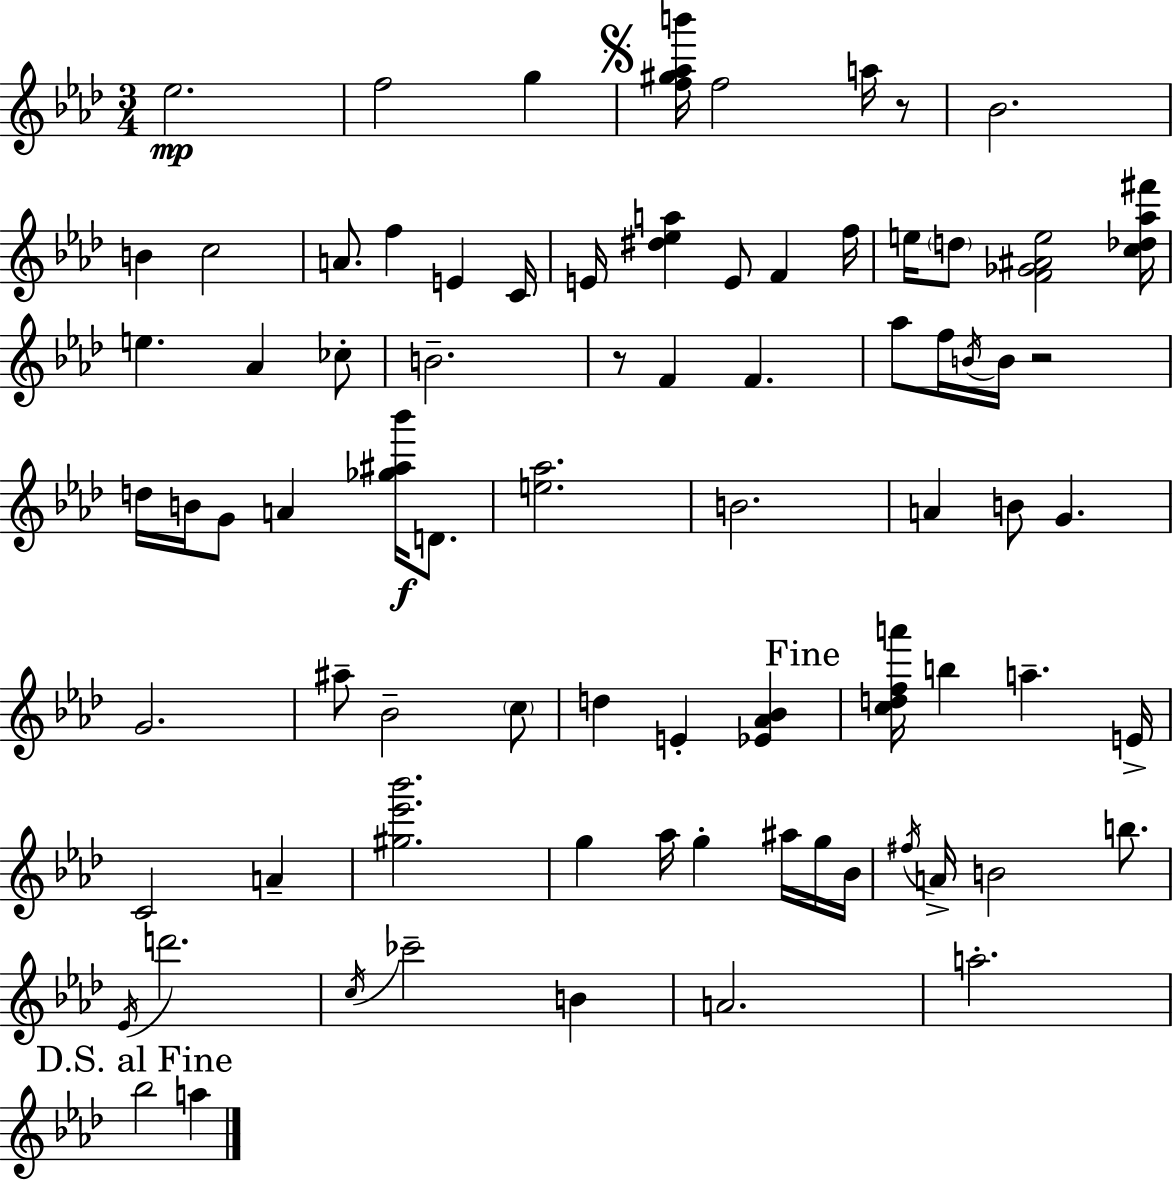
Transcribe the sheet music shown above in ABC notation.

X:1
T:
M:3/4
L:1/8
K:Fm
!mp!e6 | f4 g2 !segno!| [f^ga=b']/2 f4 =a/2 z | B6 |
=B2 c4 | =A3/2 f2 =E2 C/2 | =E/2 [^d_e=a]2 =E F2 f/2 | =e/2 =d [F_G^A=e]4 [c_d_a^f']/2 |
=e3 A2 ._c | !tenuto!=B6 | z F2 F3 | a f/2 {/=B/2} =B/2 z4 |
=d/2 =B/2 G =A2 !f![_g^a_b']/2 =D3/2 | [=ea]6 | =B6 | =A2 =B G3 |
G6 | !tenuto!^a !tenuto!B4 c | =d2 .=E2 [_EAB]2 "^Fine"| [c=df=a']/2 =b2 !tenuto!=a3 !accent!=E/2 |
C4 !tenuto!=A2 | [^ge'b']6 | g2 a/2 .g2 ^a/2 g/2 B/2 | {/^f/2} !accent!=A/2 =B4 =b3/2 |
{/E/2} =d'6 | {/c/2} !tenuto!_c'4 =B2 | =A6 | .=a6 |
b4 =a2 "^D.S. al Fine"|]